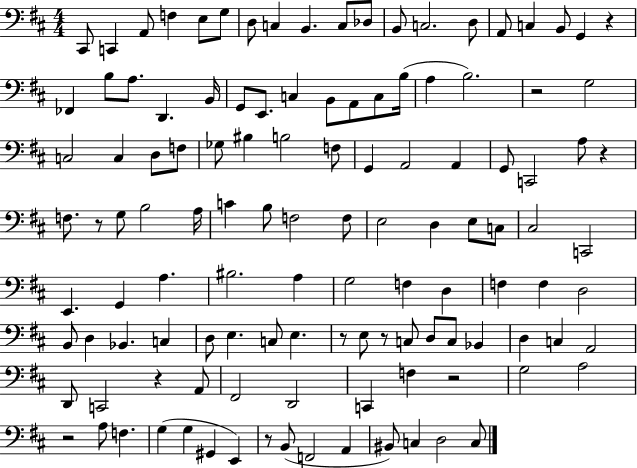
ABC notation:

X:1
T:
M:4/4
L:1/8
K:D clef=bass
C,, =C,,2 A,, =F,2 E, G, | D, =C,2 B,,3 =C, _D, | B,, =C,6 D, | A,, =C,2 B,, G,,2 z2 |
_F,,2 B, A,3/2 D,,3 B,,/2 | G,, E,,3/2 =C,2 B,, A,, =C, (B,/2 | A,2 B,6) | z4 G,4 |
=C,4 =C,2 D, =F, | _G, ^B,2 =B,4 =F, | G,,2 A,,4 A,,2 | G,, =C,,4 A, z2 |
=F,3/2 z G, B,4 A,/2 | =C2 B, =F,4 =F, | E,4 D,2 E, =C, | C,4 =C,,4 |
E,,3 G,,2 A,3 | ^B,6 A,2 | G,4 =F,2 D,2 | =F,2 =F,2 D,4 |
B,, D,2 _B,,3 =C,2 | D, E,3 =C, E,3 | z E, z =C, D, =C, _B,,2 | D,2 =C,2 A,,4 |
D,, =C,,4 z2 A,, | F,,4 D,,4 | =C,,2 =F,2 z4 | G,4 A,4 |
z4 A, =F,3 | (G,2 G,2 ^G,,2 E,,2) | z (B,, =F,,4 A,,2 | ^B,,) =C,2 D,4 =C, |]